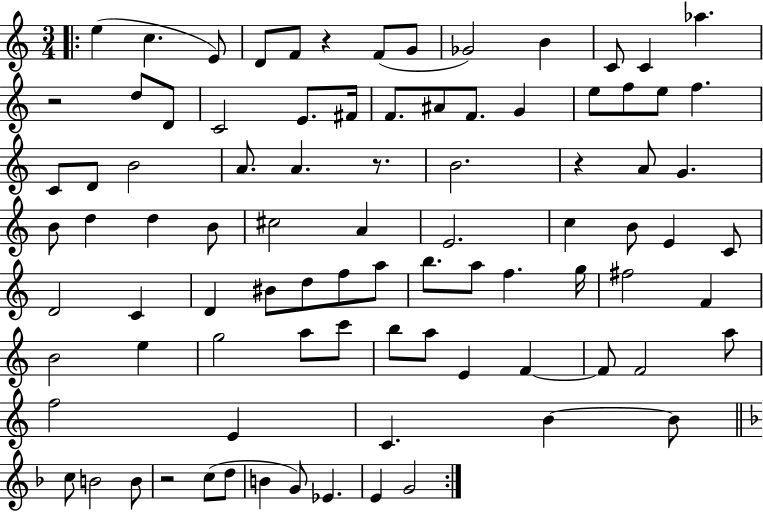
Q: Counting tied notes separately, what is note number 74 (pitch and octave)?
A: B4